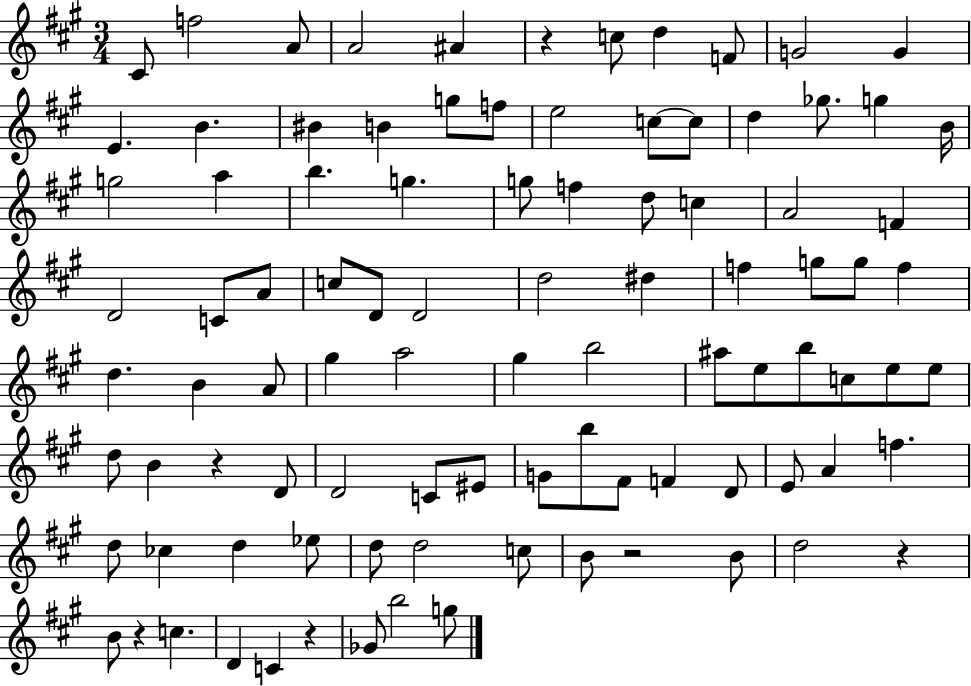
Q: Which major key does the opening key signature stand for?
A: A major